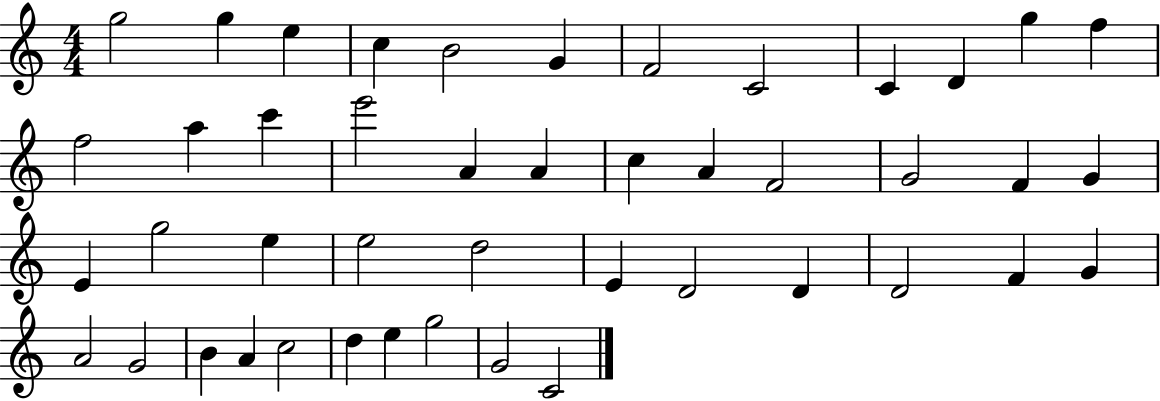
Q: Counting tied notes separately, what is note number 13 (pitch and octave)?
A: F5